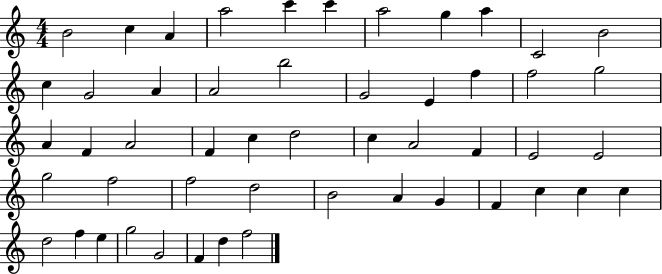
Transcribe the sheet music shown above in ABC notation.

X:1
T:
M:4/4
L:1/8
K:C
B4 c2 A2 | a4 c'2 c'2 | a4 g2 a2 | C4 B4 |
c2 G4 A2 | A4 b4 | G4 E2 f2 | f4 g4 |
A2 F2 A4 | F2 c2 d4 | c2 A4 F2 | E4 E4 |
g4 f4 | f4 d4 | B4 A2 G2 | F2 c2 c2 c2 |
d4 f2 e2 | g4 G4 | F2 d2 f4 |]